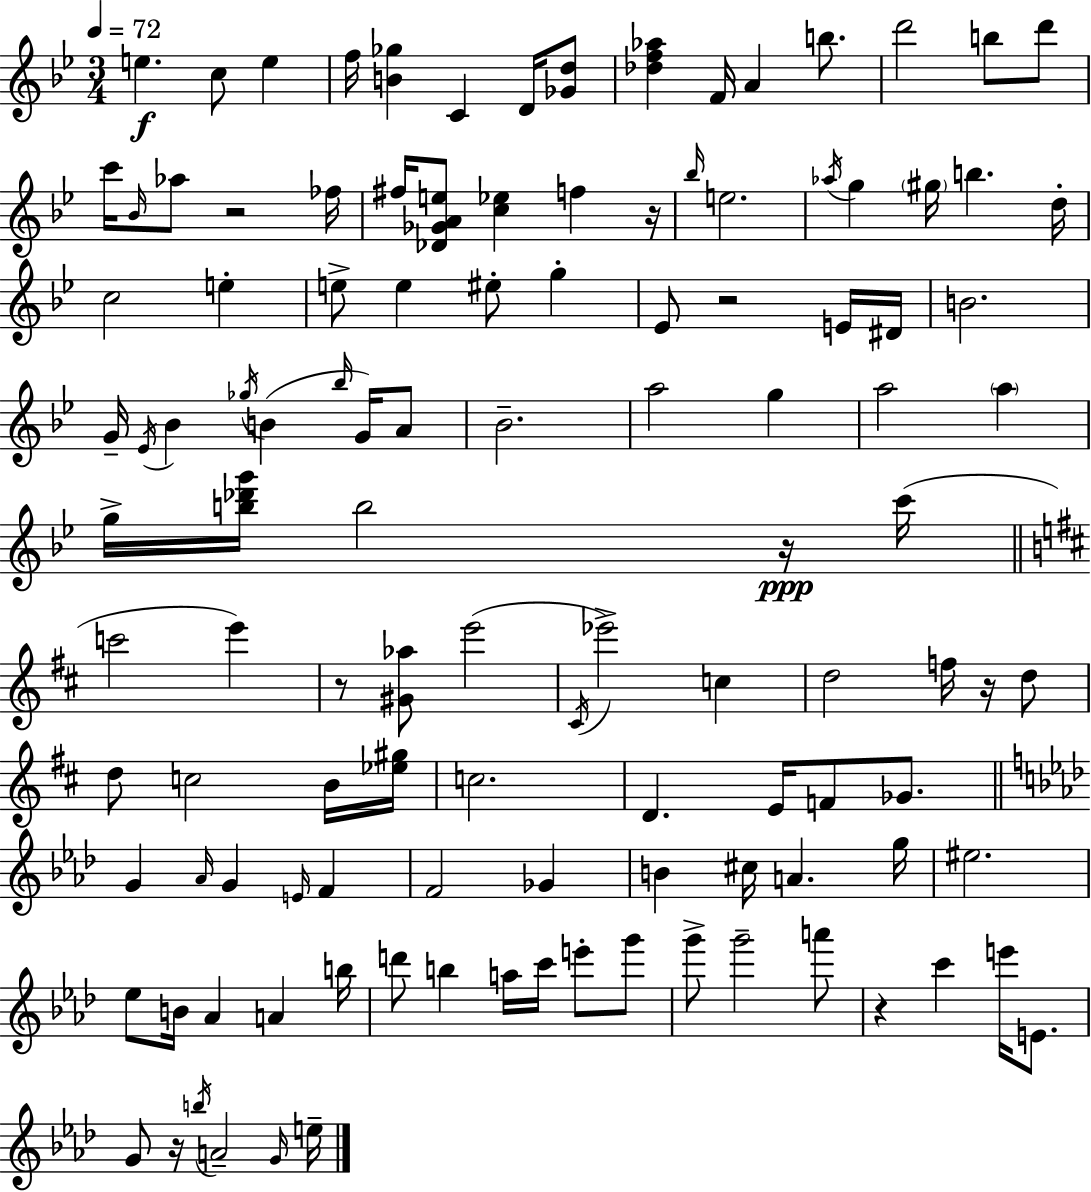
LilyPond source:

{
  \clef treble
  \numericTimeSignature
  \time 3/4
  \key g \minor
  \tempo 4 = 72
  e''4.\f c''8 e''4 | f''16 <b' ges''>4 c'4 d'16 <ges' d''>8 | <des'' f'' aes''>4 f'16 a'4 b''8. | d'''2 b''8 d'''8 | \break c'''16 \grace { bes'16 } aes''8 r2 fes''16 | fis''16 <des' ges' a' e''>8 <c'' ees''>4 f''4 r16 | \grace { bes''16 } e''2. | \acciaccatura { aes''16 } g''4 \parenthesize gis''16 b''4. d''16-. | \break c''2 e''4-. | e''8-> e''4 eis''8-. g''4-. | ees'8 r2 e'16 dis'16 | b'2. | \break g'16-- \acciaccatura { ees'16 } bes'4 \acciaccatura { ges''16 }( b'4 \grace { bes''16 }) g'16 a'8 | bes'2.-- | a''2 g''4 | a''2 \parenthesize a''4 | \break g''16-> <b'' des''' g'''>16 b''2 r16\ppp c'''16( | \bar "||" \break \key d \major c'''2 e'''4) | r8 <gis' aes''>8 e'''2( | \acciaccatura { cis'16 } ees'''2->) c''4 | d''2 f''16 r16 d''8 | \break d''8 c''2 b'16 <ees'' gis''>16 | c''2. | d'4. e'16 f'8 ges'8. | \bar "||" \break \key aes \major g'4 \grace { aes'16 } g'4 \grace { e'16 } f'4 | f'2 ges'4 | b'4 cis''16 a'4. g''16 | eis''2. | \break ees''8 b'16 aes'4 a'4 b''16 | d'''8 b''4 a''16 c'''16 e'''8-. g'''8 | g'''8-> g'''2-- a'''8 | r4 c'''4 e'''16 e'8. | \break g'8 r16 \acciaccatura { b''16 } a'2-- \grace { g'16 } e''16-- | \bar "|."
}